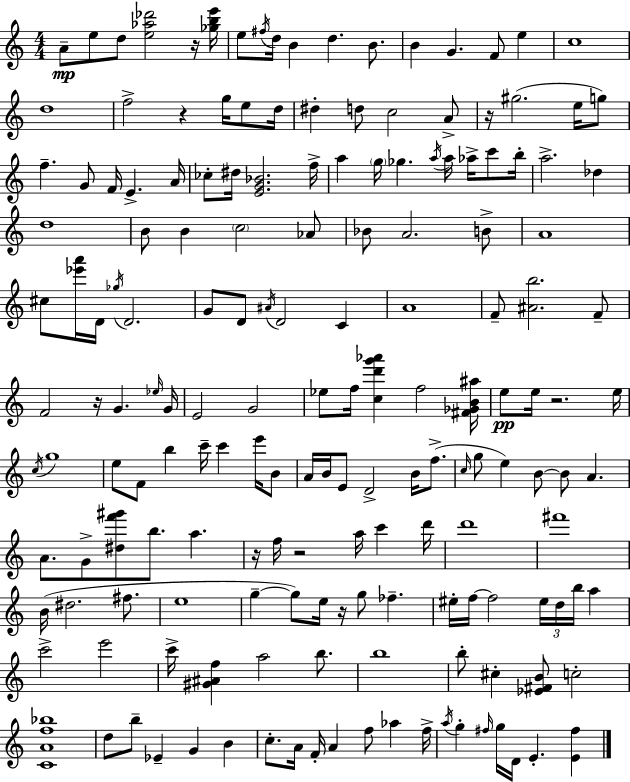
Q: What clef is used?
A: treble